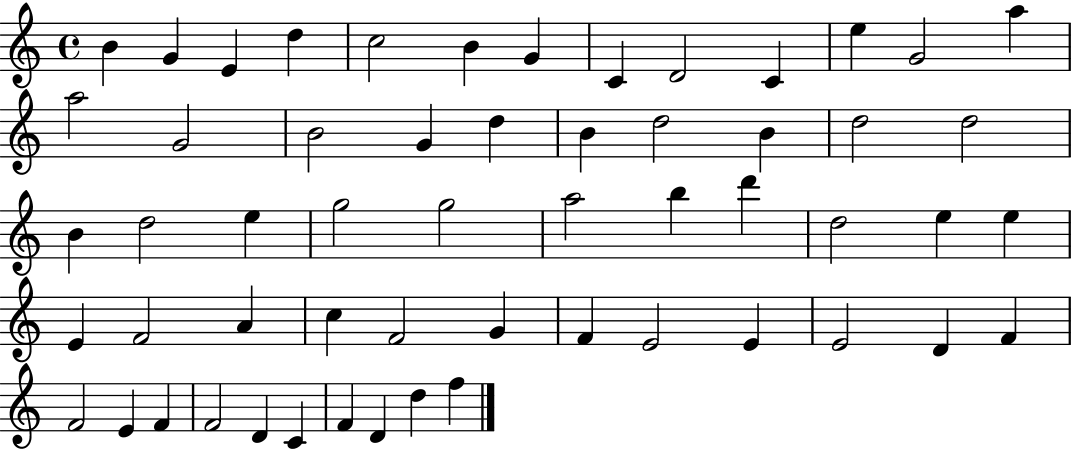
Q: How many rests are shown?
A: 0